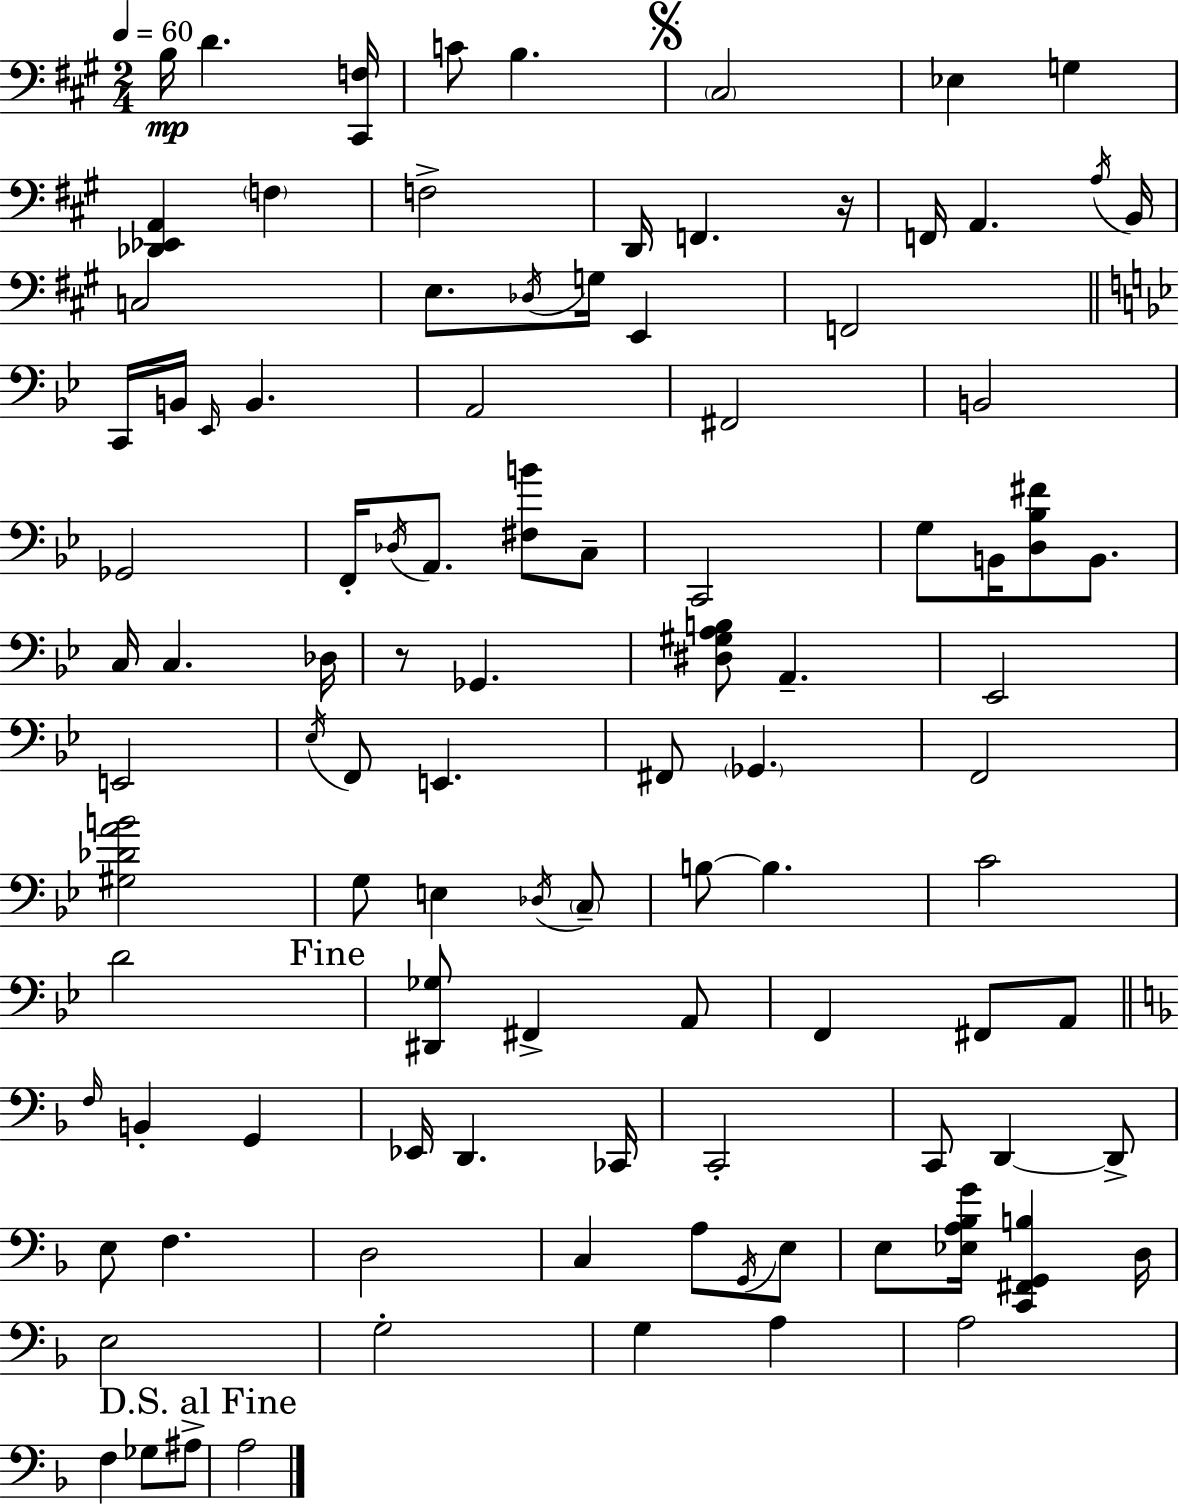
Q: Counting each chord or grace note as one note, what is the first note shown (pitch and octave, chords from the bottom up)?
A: B3